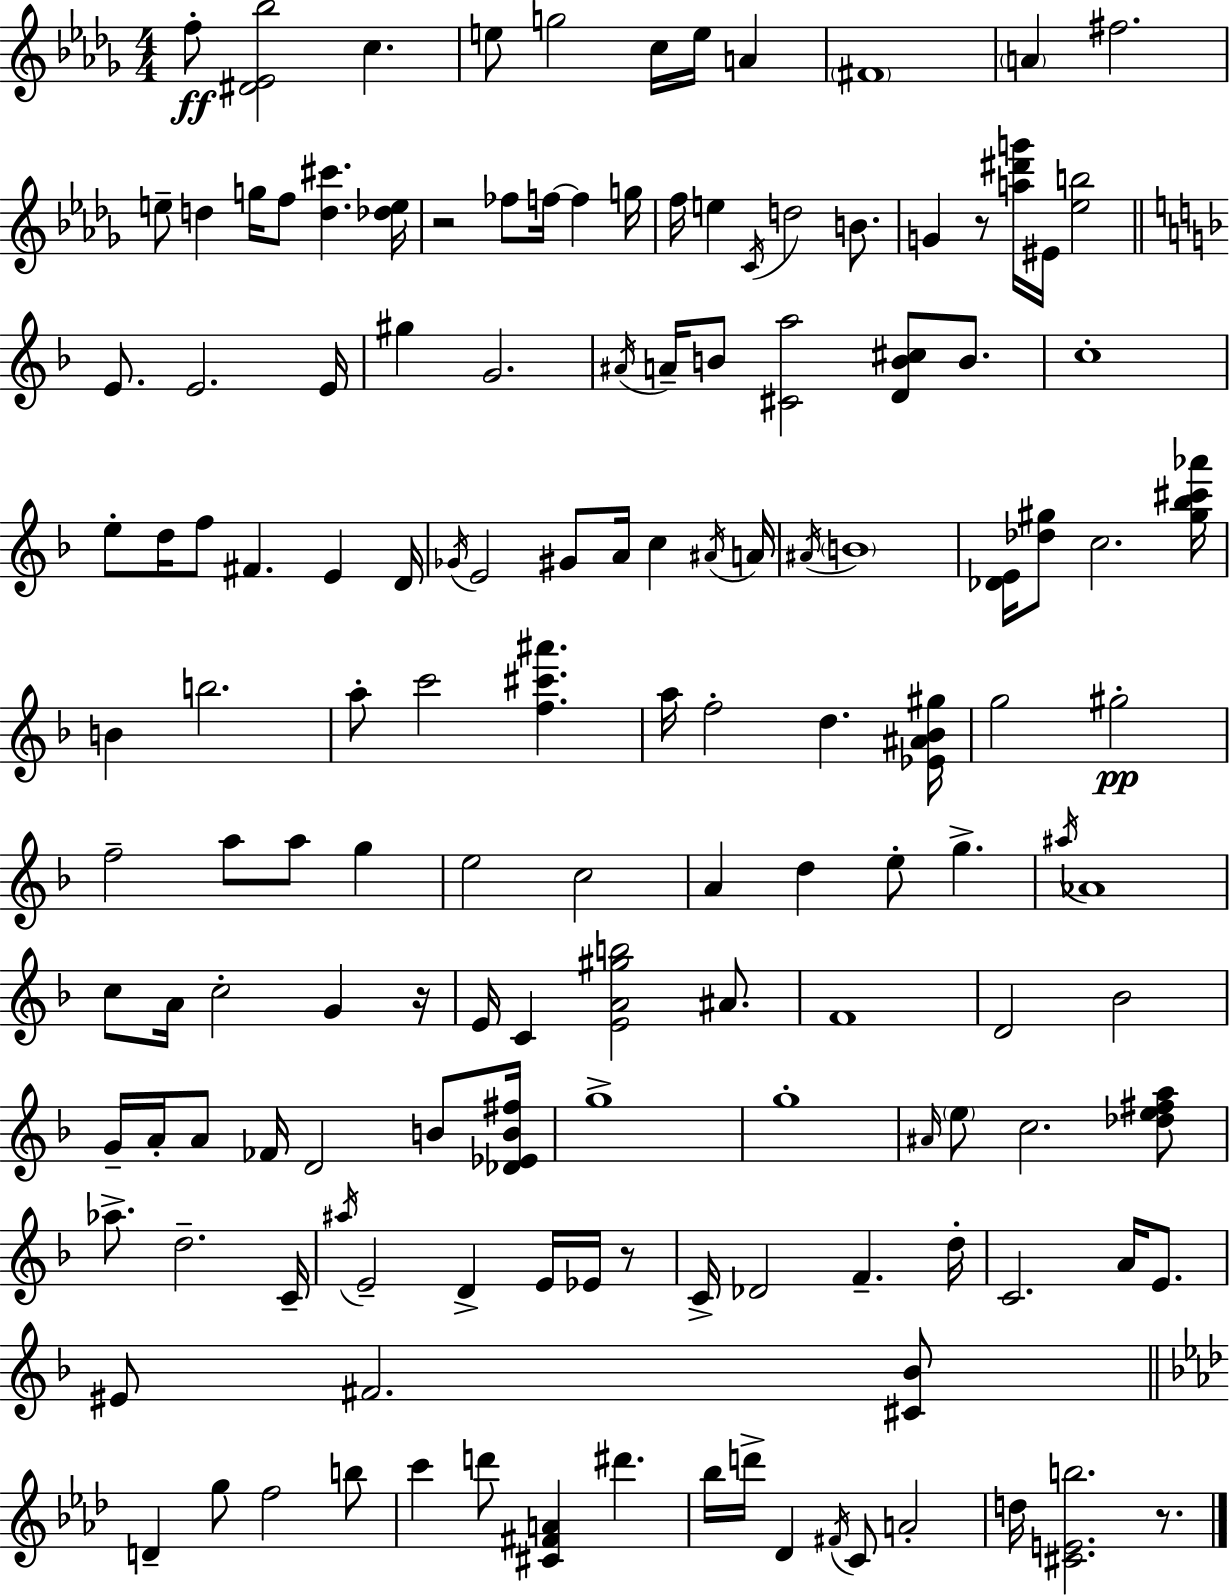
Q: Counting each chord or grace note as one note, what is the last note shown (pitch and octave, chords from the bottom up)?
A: [C#4,E4,B5]